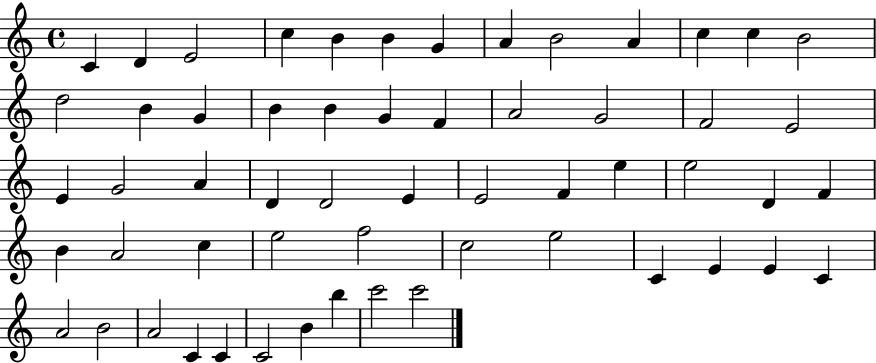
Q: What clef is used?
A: treble